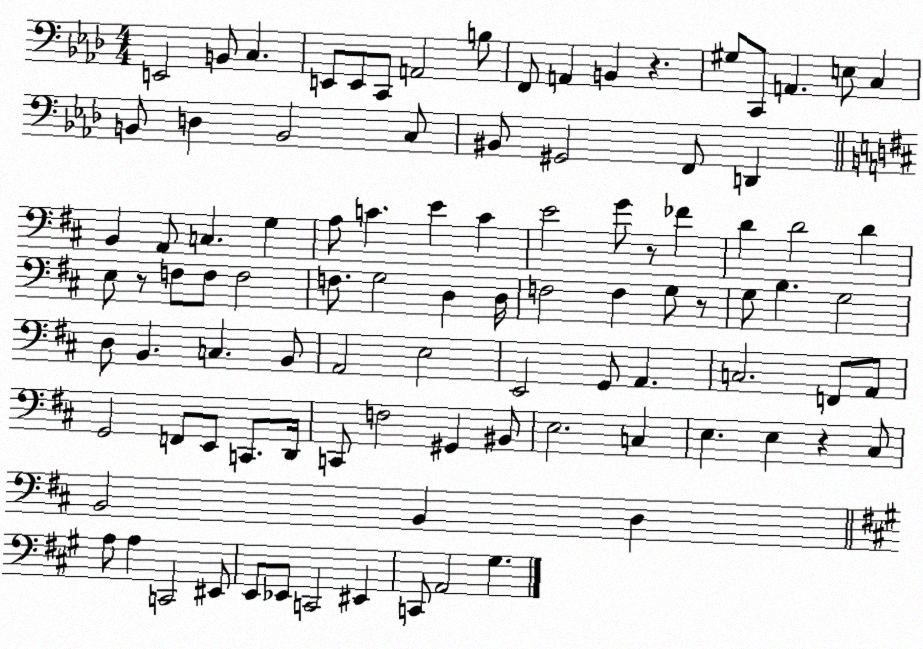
X:1
T:
M:4/4
L:1/8
K:Ab clef=bass
=E,,4 =B,, C,3 | =E,, =E,, C,, =A,,4 =B, | F,, =A,,2 =B,,2 z3 | ^G, C,, =A,,3 =E, C,2 |
=B,, =D,2 =B,,4 C, | ^B,, ^G,,4 F,, =D,,2 ||
K:D clef=bass
B,,2 A,, =C,3 G,2 | A, =C3 E2 =C2 | E4 G z _F2 | D2 D4 D2 |
E, z =F, =F, =F,4 | =F,3/2 G,4 D,2 D,/2 | =F,4 =F,2 G, z | G, B,3 G,4 |
D, B,,3 =C,3 B,, | A,,4 E,4 | E,,4 G,, A,,3 | =C,6 =F,, A,, |
G,,4 =F,, E,, =C,,3/2 D,,/2 | =C,, =F,4 ^G,,2 ^B,, | E,6 =C,2 | E,3 E,2 z2 C, |
B,,4 B,,2 D,2 ||
K:A clef=bass
A, A,2 =C,,4 ^E,, | E,, _E,, =C,,4 ^E,,2 | =C,, A,,4 G,3 |]